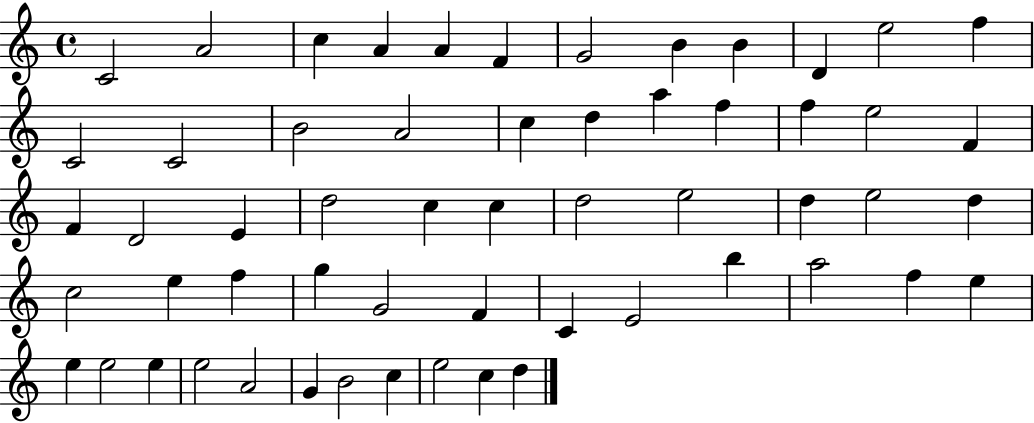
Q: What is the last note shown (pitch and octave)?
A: D5